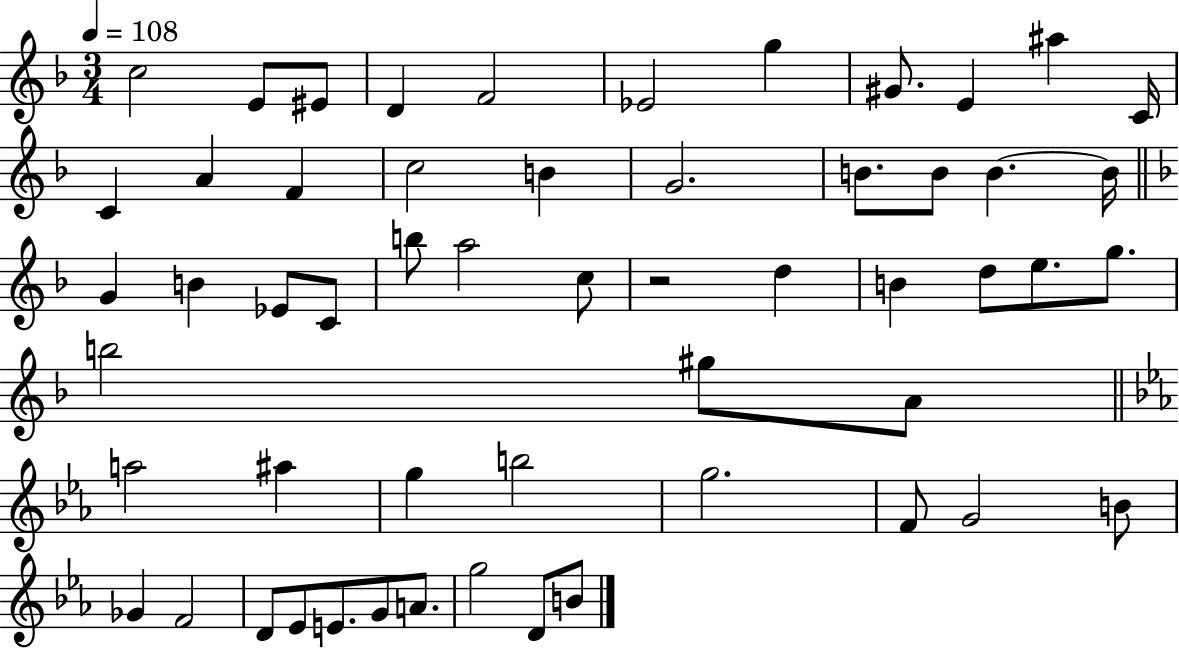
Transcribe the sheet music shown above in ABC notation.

X:1
T:
M:3/4
L:1/8
Q:1/4=108
K:F
c4 E ^E | D2 F4 | _E4 g2 | ^G3/2 E2 ^a2 C/2 |
C2 A2 F2 | c4 =B2 | G6 | =B3/2 =B =B3- =B/2 ||
K:F
G2 =B2 _E C | =b a4 c | z4 d2 | =B2 d e3/2 g3/2 |
=b4 ^g A ||
K:Eb
=a4 ^a2 | g2 =b4 | g6 | F G4 =B |
_G2 F4 | D E =E3/2 G =A3/2 | g4 D =B |]